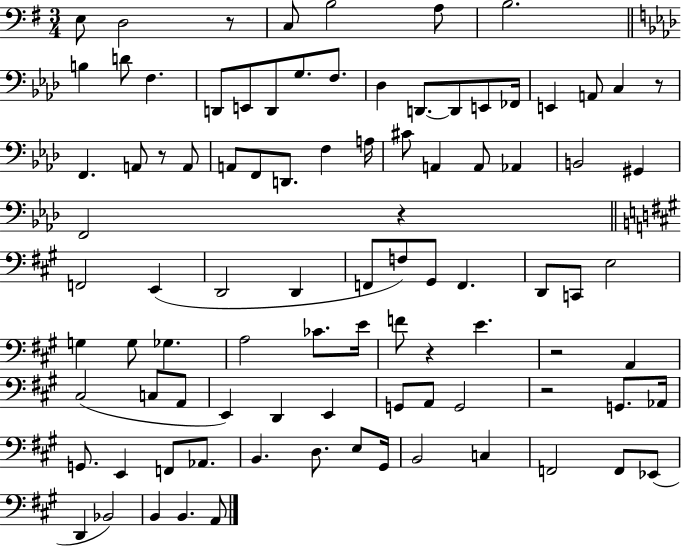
X:1
T:
M:3/4
L:1/8
K:G clef=bass
E, D,4 z | C, B,4 A, | B,6 ||
K:Fm clef=bass
=B,2 =D F,3 | =D,, =E,, =D,, G,3/2 F,3/2 | D,2 =D,,3/2- =D,, =E,, _F,,/2 | =E,,2 =A,, C,2 z |
F,,3 =A,, z =A,, | =A,, F,, =D,,3/2 F,2 =A,/2 | ^C =A,,2 =A,, _A,,2 | =B,,4 ^G,,2 |
F,,4 z2 ||
K:A clef=bass
=F,,4 (E,,2 | D,,4 D,,2 | =F,, =F,) G,, =F,,3 | D,, =C,, E,4 |
=G,2 =G, _G,3 | A,4 _C3/2 E/2 | =F z2 E3 | z4 A,,2 |
(C,4 =C, A,, | E,,2) D,,2 E,,2 | =G,, A,, =G,,4 | z4 =G,,3/2 _A,,/2 |
=G,,3/2 E,,2 =F,, _A,,3/2 | B,,3 D,3/2 E, G,,/2 | B,,4 =C,2 | =F,,4 =F,, (_E,, |
D,,2 _B,,4) | B,,2 B,,3 A,, |]